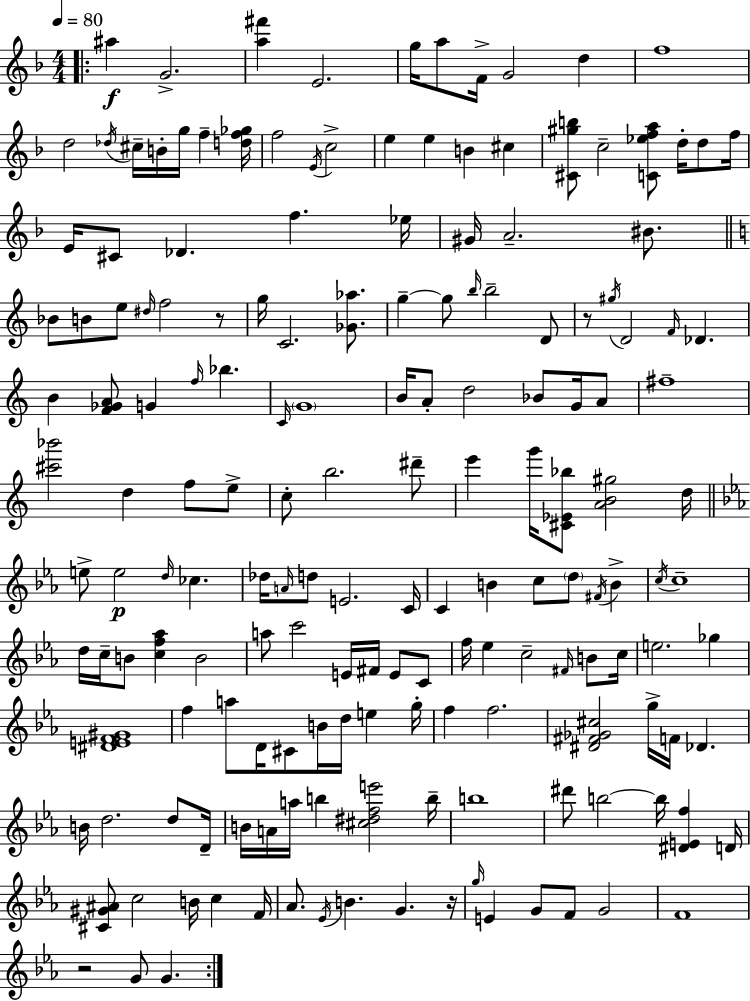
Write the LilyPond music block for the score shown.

{
  \clef treble
  \numericTimeSignature
  \time 4/4
  \key d \minor
  \tempo 4 = 80
  \repeat volta 2 { \bar ".|:" ais''4\f g'2.-> | <a'' fis'''>4 e'2. | g''16 a''8 f'16-> g'2 d''4 | f''1 | \break d''2 \acciaccatura { des''16 } cis''16-- b'16-. g''16 f''4-- <d'' f'' ges''>16 | f''2 \acciaccatura { e'16 } c''2-> | e''4 e''4 b'4 cis''4 | <cis' gis'' b''>8 c''2-- <c' ees'' f'' a''>8 d''16-. d''8 f''16 | \break e'16 cis'8 des'4. f''4. ees''16 | gis'16 a'2.-- bis'8. | \bar "||" \break \key c \major bes'8 b'8 e''8 \grace { dis''16 } f''2 r8 | g''16 c'2. <ges' aes''>8. | g''4--~ g''8 \grace { b''16 } b''2-- d'8 | r8 \acciaccatura { gis''16 } d'2 \grace { f'16 } des'4. | \break b'4 <f' ges' a'>8 g'4 \grace { f''16 } bes''4. | \grace { c'16 } \parenthesize g'1 | b'16 a'8-. d''2 bes'8 g'16 a'8 | fis''1-- | \break <cis''' bes'''>2 d''4 f''8 e''8-> | c''8-. b''2. dis'''8-- | e'''4 g'''16 <cis' ees' bes''>8 <a' b' gis''>2 d''16 | \bar "||" \break \key ees \major e''8-> e''2\p \grace { d''16 } ces''4. | des''16 \grace { a'16 } d''8 e'2. c'16 | c'4 b'4 c''8 \parenthesize d''8 \acciaccatura { fis'16 } b'4-> | \acciaccatura { c''16 } c''1-- | \break d''16 c''16-- b'8 <c'' f'' aes''>4 b'2 | a''8 c'''2 e'16 fis'16 e'8 c'8 | f''16 ees''4 c''2-- \grace { fis'16 } b'8 c''16 | e''2. ges''4 | \break <dis' e' f' gis'>1 | f''4 a''8 d'16 cis'8 b'16 d''16 e''4 g''16-. | f''4 f''2. | <dis' fis' ges' cis''>2 g''16-> f'16 des'4. | \break b'16 d''2. d''8 d'16-- | b'16 a'16 a''16 b''4 <cis'' dis'' f'' e'''>2 b''16-- | b''1 | dis'''8 b''2~ b''16 <dis' e' f''>4 d'16 | \break <cis' gis' ais'>8 c''2 b'16 c''4 f'16 | aes'8. \acciaccatura { ees'16 } b'4. g'4. r16 | \grace { g''16 } e'4 g'8 f'8 g'2 | f'1 | \break r2 g'8 g'4. | }
}